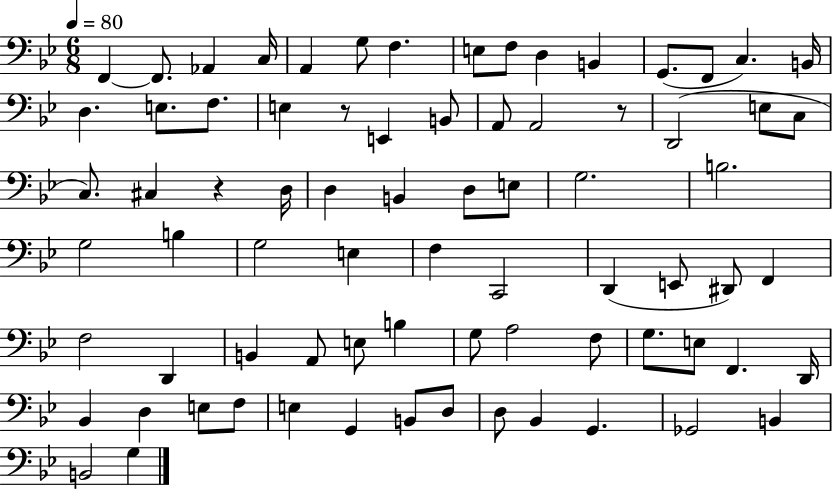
X:1
T:
M:6/8
L:1/8
Q:1/4=80
K:Bb clef=bass
F,,2- F,,3/2 _A,,2 C,/2 | A,,2 G, F,3 | =E, F, D,2 =B,,2 | (G,,3/2 F,, C,3) =B,,/2 |
D,3 =E,3/2 F,3/2 | =E,2 z =E,,2 =B,, | A,, A,,4 z | (D,,4 =E, C, |
C,3/2) ^C,2 z2 D,/2 | D,2 =B,,2 D, =E, | G,6 | =B,6 |
G,4 =B,2 | G,4 =E,2 | F,2 C,,4 | (D,,2 =E,, ^D,,) F,,2 |
F,4 D,,2 | =B,,2 A,, =E, =B,2 | G, A,4 F, | G,3/2 =E, F,,3 D,,/2 |
B,,2 D,2 =E, F, | =E,2 G,,2 =B,, D, | D, B,,2 G,,3 | _G,,4 =B,,2 |
=B,,4 G,2 |]